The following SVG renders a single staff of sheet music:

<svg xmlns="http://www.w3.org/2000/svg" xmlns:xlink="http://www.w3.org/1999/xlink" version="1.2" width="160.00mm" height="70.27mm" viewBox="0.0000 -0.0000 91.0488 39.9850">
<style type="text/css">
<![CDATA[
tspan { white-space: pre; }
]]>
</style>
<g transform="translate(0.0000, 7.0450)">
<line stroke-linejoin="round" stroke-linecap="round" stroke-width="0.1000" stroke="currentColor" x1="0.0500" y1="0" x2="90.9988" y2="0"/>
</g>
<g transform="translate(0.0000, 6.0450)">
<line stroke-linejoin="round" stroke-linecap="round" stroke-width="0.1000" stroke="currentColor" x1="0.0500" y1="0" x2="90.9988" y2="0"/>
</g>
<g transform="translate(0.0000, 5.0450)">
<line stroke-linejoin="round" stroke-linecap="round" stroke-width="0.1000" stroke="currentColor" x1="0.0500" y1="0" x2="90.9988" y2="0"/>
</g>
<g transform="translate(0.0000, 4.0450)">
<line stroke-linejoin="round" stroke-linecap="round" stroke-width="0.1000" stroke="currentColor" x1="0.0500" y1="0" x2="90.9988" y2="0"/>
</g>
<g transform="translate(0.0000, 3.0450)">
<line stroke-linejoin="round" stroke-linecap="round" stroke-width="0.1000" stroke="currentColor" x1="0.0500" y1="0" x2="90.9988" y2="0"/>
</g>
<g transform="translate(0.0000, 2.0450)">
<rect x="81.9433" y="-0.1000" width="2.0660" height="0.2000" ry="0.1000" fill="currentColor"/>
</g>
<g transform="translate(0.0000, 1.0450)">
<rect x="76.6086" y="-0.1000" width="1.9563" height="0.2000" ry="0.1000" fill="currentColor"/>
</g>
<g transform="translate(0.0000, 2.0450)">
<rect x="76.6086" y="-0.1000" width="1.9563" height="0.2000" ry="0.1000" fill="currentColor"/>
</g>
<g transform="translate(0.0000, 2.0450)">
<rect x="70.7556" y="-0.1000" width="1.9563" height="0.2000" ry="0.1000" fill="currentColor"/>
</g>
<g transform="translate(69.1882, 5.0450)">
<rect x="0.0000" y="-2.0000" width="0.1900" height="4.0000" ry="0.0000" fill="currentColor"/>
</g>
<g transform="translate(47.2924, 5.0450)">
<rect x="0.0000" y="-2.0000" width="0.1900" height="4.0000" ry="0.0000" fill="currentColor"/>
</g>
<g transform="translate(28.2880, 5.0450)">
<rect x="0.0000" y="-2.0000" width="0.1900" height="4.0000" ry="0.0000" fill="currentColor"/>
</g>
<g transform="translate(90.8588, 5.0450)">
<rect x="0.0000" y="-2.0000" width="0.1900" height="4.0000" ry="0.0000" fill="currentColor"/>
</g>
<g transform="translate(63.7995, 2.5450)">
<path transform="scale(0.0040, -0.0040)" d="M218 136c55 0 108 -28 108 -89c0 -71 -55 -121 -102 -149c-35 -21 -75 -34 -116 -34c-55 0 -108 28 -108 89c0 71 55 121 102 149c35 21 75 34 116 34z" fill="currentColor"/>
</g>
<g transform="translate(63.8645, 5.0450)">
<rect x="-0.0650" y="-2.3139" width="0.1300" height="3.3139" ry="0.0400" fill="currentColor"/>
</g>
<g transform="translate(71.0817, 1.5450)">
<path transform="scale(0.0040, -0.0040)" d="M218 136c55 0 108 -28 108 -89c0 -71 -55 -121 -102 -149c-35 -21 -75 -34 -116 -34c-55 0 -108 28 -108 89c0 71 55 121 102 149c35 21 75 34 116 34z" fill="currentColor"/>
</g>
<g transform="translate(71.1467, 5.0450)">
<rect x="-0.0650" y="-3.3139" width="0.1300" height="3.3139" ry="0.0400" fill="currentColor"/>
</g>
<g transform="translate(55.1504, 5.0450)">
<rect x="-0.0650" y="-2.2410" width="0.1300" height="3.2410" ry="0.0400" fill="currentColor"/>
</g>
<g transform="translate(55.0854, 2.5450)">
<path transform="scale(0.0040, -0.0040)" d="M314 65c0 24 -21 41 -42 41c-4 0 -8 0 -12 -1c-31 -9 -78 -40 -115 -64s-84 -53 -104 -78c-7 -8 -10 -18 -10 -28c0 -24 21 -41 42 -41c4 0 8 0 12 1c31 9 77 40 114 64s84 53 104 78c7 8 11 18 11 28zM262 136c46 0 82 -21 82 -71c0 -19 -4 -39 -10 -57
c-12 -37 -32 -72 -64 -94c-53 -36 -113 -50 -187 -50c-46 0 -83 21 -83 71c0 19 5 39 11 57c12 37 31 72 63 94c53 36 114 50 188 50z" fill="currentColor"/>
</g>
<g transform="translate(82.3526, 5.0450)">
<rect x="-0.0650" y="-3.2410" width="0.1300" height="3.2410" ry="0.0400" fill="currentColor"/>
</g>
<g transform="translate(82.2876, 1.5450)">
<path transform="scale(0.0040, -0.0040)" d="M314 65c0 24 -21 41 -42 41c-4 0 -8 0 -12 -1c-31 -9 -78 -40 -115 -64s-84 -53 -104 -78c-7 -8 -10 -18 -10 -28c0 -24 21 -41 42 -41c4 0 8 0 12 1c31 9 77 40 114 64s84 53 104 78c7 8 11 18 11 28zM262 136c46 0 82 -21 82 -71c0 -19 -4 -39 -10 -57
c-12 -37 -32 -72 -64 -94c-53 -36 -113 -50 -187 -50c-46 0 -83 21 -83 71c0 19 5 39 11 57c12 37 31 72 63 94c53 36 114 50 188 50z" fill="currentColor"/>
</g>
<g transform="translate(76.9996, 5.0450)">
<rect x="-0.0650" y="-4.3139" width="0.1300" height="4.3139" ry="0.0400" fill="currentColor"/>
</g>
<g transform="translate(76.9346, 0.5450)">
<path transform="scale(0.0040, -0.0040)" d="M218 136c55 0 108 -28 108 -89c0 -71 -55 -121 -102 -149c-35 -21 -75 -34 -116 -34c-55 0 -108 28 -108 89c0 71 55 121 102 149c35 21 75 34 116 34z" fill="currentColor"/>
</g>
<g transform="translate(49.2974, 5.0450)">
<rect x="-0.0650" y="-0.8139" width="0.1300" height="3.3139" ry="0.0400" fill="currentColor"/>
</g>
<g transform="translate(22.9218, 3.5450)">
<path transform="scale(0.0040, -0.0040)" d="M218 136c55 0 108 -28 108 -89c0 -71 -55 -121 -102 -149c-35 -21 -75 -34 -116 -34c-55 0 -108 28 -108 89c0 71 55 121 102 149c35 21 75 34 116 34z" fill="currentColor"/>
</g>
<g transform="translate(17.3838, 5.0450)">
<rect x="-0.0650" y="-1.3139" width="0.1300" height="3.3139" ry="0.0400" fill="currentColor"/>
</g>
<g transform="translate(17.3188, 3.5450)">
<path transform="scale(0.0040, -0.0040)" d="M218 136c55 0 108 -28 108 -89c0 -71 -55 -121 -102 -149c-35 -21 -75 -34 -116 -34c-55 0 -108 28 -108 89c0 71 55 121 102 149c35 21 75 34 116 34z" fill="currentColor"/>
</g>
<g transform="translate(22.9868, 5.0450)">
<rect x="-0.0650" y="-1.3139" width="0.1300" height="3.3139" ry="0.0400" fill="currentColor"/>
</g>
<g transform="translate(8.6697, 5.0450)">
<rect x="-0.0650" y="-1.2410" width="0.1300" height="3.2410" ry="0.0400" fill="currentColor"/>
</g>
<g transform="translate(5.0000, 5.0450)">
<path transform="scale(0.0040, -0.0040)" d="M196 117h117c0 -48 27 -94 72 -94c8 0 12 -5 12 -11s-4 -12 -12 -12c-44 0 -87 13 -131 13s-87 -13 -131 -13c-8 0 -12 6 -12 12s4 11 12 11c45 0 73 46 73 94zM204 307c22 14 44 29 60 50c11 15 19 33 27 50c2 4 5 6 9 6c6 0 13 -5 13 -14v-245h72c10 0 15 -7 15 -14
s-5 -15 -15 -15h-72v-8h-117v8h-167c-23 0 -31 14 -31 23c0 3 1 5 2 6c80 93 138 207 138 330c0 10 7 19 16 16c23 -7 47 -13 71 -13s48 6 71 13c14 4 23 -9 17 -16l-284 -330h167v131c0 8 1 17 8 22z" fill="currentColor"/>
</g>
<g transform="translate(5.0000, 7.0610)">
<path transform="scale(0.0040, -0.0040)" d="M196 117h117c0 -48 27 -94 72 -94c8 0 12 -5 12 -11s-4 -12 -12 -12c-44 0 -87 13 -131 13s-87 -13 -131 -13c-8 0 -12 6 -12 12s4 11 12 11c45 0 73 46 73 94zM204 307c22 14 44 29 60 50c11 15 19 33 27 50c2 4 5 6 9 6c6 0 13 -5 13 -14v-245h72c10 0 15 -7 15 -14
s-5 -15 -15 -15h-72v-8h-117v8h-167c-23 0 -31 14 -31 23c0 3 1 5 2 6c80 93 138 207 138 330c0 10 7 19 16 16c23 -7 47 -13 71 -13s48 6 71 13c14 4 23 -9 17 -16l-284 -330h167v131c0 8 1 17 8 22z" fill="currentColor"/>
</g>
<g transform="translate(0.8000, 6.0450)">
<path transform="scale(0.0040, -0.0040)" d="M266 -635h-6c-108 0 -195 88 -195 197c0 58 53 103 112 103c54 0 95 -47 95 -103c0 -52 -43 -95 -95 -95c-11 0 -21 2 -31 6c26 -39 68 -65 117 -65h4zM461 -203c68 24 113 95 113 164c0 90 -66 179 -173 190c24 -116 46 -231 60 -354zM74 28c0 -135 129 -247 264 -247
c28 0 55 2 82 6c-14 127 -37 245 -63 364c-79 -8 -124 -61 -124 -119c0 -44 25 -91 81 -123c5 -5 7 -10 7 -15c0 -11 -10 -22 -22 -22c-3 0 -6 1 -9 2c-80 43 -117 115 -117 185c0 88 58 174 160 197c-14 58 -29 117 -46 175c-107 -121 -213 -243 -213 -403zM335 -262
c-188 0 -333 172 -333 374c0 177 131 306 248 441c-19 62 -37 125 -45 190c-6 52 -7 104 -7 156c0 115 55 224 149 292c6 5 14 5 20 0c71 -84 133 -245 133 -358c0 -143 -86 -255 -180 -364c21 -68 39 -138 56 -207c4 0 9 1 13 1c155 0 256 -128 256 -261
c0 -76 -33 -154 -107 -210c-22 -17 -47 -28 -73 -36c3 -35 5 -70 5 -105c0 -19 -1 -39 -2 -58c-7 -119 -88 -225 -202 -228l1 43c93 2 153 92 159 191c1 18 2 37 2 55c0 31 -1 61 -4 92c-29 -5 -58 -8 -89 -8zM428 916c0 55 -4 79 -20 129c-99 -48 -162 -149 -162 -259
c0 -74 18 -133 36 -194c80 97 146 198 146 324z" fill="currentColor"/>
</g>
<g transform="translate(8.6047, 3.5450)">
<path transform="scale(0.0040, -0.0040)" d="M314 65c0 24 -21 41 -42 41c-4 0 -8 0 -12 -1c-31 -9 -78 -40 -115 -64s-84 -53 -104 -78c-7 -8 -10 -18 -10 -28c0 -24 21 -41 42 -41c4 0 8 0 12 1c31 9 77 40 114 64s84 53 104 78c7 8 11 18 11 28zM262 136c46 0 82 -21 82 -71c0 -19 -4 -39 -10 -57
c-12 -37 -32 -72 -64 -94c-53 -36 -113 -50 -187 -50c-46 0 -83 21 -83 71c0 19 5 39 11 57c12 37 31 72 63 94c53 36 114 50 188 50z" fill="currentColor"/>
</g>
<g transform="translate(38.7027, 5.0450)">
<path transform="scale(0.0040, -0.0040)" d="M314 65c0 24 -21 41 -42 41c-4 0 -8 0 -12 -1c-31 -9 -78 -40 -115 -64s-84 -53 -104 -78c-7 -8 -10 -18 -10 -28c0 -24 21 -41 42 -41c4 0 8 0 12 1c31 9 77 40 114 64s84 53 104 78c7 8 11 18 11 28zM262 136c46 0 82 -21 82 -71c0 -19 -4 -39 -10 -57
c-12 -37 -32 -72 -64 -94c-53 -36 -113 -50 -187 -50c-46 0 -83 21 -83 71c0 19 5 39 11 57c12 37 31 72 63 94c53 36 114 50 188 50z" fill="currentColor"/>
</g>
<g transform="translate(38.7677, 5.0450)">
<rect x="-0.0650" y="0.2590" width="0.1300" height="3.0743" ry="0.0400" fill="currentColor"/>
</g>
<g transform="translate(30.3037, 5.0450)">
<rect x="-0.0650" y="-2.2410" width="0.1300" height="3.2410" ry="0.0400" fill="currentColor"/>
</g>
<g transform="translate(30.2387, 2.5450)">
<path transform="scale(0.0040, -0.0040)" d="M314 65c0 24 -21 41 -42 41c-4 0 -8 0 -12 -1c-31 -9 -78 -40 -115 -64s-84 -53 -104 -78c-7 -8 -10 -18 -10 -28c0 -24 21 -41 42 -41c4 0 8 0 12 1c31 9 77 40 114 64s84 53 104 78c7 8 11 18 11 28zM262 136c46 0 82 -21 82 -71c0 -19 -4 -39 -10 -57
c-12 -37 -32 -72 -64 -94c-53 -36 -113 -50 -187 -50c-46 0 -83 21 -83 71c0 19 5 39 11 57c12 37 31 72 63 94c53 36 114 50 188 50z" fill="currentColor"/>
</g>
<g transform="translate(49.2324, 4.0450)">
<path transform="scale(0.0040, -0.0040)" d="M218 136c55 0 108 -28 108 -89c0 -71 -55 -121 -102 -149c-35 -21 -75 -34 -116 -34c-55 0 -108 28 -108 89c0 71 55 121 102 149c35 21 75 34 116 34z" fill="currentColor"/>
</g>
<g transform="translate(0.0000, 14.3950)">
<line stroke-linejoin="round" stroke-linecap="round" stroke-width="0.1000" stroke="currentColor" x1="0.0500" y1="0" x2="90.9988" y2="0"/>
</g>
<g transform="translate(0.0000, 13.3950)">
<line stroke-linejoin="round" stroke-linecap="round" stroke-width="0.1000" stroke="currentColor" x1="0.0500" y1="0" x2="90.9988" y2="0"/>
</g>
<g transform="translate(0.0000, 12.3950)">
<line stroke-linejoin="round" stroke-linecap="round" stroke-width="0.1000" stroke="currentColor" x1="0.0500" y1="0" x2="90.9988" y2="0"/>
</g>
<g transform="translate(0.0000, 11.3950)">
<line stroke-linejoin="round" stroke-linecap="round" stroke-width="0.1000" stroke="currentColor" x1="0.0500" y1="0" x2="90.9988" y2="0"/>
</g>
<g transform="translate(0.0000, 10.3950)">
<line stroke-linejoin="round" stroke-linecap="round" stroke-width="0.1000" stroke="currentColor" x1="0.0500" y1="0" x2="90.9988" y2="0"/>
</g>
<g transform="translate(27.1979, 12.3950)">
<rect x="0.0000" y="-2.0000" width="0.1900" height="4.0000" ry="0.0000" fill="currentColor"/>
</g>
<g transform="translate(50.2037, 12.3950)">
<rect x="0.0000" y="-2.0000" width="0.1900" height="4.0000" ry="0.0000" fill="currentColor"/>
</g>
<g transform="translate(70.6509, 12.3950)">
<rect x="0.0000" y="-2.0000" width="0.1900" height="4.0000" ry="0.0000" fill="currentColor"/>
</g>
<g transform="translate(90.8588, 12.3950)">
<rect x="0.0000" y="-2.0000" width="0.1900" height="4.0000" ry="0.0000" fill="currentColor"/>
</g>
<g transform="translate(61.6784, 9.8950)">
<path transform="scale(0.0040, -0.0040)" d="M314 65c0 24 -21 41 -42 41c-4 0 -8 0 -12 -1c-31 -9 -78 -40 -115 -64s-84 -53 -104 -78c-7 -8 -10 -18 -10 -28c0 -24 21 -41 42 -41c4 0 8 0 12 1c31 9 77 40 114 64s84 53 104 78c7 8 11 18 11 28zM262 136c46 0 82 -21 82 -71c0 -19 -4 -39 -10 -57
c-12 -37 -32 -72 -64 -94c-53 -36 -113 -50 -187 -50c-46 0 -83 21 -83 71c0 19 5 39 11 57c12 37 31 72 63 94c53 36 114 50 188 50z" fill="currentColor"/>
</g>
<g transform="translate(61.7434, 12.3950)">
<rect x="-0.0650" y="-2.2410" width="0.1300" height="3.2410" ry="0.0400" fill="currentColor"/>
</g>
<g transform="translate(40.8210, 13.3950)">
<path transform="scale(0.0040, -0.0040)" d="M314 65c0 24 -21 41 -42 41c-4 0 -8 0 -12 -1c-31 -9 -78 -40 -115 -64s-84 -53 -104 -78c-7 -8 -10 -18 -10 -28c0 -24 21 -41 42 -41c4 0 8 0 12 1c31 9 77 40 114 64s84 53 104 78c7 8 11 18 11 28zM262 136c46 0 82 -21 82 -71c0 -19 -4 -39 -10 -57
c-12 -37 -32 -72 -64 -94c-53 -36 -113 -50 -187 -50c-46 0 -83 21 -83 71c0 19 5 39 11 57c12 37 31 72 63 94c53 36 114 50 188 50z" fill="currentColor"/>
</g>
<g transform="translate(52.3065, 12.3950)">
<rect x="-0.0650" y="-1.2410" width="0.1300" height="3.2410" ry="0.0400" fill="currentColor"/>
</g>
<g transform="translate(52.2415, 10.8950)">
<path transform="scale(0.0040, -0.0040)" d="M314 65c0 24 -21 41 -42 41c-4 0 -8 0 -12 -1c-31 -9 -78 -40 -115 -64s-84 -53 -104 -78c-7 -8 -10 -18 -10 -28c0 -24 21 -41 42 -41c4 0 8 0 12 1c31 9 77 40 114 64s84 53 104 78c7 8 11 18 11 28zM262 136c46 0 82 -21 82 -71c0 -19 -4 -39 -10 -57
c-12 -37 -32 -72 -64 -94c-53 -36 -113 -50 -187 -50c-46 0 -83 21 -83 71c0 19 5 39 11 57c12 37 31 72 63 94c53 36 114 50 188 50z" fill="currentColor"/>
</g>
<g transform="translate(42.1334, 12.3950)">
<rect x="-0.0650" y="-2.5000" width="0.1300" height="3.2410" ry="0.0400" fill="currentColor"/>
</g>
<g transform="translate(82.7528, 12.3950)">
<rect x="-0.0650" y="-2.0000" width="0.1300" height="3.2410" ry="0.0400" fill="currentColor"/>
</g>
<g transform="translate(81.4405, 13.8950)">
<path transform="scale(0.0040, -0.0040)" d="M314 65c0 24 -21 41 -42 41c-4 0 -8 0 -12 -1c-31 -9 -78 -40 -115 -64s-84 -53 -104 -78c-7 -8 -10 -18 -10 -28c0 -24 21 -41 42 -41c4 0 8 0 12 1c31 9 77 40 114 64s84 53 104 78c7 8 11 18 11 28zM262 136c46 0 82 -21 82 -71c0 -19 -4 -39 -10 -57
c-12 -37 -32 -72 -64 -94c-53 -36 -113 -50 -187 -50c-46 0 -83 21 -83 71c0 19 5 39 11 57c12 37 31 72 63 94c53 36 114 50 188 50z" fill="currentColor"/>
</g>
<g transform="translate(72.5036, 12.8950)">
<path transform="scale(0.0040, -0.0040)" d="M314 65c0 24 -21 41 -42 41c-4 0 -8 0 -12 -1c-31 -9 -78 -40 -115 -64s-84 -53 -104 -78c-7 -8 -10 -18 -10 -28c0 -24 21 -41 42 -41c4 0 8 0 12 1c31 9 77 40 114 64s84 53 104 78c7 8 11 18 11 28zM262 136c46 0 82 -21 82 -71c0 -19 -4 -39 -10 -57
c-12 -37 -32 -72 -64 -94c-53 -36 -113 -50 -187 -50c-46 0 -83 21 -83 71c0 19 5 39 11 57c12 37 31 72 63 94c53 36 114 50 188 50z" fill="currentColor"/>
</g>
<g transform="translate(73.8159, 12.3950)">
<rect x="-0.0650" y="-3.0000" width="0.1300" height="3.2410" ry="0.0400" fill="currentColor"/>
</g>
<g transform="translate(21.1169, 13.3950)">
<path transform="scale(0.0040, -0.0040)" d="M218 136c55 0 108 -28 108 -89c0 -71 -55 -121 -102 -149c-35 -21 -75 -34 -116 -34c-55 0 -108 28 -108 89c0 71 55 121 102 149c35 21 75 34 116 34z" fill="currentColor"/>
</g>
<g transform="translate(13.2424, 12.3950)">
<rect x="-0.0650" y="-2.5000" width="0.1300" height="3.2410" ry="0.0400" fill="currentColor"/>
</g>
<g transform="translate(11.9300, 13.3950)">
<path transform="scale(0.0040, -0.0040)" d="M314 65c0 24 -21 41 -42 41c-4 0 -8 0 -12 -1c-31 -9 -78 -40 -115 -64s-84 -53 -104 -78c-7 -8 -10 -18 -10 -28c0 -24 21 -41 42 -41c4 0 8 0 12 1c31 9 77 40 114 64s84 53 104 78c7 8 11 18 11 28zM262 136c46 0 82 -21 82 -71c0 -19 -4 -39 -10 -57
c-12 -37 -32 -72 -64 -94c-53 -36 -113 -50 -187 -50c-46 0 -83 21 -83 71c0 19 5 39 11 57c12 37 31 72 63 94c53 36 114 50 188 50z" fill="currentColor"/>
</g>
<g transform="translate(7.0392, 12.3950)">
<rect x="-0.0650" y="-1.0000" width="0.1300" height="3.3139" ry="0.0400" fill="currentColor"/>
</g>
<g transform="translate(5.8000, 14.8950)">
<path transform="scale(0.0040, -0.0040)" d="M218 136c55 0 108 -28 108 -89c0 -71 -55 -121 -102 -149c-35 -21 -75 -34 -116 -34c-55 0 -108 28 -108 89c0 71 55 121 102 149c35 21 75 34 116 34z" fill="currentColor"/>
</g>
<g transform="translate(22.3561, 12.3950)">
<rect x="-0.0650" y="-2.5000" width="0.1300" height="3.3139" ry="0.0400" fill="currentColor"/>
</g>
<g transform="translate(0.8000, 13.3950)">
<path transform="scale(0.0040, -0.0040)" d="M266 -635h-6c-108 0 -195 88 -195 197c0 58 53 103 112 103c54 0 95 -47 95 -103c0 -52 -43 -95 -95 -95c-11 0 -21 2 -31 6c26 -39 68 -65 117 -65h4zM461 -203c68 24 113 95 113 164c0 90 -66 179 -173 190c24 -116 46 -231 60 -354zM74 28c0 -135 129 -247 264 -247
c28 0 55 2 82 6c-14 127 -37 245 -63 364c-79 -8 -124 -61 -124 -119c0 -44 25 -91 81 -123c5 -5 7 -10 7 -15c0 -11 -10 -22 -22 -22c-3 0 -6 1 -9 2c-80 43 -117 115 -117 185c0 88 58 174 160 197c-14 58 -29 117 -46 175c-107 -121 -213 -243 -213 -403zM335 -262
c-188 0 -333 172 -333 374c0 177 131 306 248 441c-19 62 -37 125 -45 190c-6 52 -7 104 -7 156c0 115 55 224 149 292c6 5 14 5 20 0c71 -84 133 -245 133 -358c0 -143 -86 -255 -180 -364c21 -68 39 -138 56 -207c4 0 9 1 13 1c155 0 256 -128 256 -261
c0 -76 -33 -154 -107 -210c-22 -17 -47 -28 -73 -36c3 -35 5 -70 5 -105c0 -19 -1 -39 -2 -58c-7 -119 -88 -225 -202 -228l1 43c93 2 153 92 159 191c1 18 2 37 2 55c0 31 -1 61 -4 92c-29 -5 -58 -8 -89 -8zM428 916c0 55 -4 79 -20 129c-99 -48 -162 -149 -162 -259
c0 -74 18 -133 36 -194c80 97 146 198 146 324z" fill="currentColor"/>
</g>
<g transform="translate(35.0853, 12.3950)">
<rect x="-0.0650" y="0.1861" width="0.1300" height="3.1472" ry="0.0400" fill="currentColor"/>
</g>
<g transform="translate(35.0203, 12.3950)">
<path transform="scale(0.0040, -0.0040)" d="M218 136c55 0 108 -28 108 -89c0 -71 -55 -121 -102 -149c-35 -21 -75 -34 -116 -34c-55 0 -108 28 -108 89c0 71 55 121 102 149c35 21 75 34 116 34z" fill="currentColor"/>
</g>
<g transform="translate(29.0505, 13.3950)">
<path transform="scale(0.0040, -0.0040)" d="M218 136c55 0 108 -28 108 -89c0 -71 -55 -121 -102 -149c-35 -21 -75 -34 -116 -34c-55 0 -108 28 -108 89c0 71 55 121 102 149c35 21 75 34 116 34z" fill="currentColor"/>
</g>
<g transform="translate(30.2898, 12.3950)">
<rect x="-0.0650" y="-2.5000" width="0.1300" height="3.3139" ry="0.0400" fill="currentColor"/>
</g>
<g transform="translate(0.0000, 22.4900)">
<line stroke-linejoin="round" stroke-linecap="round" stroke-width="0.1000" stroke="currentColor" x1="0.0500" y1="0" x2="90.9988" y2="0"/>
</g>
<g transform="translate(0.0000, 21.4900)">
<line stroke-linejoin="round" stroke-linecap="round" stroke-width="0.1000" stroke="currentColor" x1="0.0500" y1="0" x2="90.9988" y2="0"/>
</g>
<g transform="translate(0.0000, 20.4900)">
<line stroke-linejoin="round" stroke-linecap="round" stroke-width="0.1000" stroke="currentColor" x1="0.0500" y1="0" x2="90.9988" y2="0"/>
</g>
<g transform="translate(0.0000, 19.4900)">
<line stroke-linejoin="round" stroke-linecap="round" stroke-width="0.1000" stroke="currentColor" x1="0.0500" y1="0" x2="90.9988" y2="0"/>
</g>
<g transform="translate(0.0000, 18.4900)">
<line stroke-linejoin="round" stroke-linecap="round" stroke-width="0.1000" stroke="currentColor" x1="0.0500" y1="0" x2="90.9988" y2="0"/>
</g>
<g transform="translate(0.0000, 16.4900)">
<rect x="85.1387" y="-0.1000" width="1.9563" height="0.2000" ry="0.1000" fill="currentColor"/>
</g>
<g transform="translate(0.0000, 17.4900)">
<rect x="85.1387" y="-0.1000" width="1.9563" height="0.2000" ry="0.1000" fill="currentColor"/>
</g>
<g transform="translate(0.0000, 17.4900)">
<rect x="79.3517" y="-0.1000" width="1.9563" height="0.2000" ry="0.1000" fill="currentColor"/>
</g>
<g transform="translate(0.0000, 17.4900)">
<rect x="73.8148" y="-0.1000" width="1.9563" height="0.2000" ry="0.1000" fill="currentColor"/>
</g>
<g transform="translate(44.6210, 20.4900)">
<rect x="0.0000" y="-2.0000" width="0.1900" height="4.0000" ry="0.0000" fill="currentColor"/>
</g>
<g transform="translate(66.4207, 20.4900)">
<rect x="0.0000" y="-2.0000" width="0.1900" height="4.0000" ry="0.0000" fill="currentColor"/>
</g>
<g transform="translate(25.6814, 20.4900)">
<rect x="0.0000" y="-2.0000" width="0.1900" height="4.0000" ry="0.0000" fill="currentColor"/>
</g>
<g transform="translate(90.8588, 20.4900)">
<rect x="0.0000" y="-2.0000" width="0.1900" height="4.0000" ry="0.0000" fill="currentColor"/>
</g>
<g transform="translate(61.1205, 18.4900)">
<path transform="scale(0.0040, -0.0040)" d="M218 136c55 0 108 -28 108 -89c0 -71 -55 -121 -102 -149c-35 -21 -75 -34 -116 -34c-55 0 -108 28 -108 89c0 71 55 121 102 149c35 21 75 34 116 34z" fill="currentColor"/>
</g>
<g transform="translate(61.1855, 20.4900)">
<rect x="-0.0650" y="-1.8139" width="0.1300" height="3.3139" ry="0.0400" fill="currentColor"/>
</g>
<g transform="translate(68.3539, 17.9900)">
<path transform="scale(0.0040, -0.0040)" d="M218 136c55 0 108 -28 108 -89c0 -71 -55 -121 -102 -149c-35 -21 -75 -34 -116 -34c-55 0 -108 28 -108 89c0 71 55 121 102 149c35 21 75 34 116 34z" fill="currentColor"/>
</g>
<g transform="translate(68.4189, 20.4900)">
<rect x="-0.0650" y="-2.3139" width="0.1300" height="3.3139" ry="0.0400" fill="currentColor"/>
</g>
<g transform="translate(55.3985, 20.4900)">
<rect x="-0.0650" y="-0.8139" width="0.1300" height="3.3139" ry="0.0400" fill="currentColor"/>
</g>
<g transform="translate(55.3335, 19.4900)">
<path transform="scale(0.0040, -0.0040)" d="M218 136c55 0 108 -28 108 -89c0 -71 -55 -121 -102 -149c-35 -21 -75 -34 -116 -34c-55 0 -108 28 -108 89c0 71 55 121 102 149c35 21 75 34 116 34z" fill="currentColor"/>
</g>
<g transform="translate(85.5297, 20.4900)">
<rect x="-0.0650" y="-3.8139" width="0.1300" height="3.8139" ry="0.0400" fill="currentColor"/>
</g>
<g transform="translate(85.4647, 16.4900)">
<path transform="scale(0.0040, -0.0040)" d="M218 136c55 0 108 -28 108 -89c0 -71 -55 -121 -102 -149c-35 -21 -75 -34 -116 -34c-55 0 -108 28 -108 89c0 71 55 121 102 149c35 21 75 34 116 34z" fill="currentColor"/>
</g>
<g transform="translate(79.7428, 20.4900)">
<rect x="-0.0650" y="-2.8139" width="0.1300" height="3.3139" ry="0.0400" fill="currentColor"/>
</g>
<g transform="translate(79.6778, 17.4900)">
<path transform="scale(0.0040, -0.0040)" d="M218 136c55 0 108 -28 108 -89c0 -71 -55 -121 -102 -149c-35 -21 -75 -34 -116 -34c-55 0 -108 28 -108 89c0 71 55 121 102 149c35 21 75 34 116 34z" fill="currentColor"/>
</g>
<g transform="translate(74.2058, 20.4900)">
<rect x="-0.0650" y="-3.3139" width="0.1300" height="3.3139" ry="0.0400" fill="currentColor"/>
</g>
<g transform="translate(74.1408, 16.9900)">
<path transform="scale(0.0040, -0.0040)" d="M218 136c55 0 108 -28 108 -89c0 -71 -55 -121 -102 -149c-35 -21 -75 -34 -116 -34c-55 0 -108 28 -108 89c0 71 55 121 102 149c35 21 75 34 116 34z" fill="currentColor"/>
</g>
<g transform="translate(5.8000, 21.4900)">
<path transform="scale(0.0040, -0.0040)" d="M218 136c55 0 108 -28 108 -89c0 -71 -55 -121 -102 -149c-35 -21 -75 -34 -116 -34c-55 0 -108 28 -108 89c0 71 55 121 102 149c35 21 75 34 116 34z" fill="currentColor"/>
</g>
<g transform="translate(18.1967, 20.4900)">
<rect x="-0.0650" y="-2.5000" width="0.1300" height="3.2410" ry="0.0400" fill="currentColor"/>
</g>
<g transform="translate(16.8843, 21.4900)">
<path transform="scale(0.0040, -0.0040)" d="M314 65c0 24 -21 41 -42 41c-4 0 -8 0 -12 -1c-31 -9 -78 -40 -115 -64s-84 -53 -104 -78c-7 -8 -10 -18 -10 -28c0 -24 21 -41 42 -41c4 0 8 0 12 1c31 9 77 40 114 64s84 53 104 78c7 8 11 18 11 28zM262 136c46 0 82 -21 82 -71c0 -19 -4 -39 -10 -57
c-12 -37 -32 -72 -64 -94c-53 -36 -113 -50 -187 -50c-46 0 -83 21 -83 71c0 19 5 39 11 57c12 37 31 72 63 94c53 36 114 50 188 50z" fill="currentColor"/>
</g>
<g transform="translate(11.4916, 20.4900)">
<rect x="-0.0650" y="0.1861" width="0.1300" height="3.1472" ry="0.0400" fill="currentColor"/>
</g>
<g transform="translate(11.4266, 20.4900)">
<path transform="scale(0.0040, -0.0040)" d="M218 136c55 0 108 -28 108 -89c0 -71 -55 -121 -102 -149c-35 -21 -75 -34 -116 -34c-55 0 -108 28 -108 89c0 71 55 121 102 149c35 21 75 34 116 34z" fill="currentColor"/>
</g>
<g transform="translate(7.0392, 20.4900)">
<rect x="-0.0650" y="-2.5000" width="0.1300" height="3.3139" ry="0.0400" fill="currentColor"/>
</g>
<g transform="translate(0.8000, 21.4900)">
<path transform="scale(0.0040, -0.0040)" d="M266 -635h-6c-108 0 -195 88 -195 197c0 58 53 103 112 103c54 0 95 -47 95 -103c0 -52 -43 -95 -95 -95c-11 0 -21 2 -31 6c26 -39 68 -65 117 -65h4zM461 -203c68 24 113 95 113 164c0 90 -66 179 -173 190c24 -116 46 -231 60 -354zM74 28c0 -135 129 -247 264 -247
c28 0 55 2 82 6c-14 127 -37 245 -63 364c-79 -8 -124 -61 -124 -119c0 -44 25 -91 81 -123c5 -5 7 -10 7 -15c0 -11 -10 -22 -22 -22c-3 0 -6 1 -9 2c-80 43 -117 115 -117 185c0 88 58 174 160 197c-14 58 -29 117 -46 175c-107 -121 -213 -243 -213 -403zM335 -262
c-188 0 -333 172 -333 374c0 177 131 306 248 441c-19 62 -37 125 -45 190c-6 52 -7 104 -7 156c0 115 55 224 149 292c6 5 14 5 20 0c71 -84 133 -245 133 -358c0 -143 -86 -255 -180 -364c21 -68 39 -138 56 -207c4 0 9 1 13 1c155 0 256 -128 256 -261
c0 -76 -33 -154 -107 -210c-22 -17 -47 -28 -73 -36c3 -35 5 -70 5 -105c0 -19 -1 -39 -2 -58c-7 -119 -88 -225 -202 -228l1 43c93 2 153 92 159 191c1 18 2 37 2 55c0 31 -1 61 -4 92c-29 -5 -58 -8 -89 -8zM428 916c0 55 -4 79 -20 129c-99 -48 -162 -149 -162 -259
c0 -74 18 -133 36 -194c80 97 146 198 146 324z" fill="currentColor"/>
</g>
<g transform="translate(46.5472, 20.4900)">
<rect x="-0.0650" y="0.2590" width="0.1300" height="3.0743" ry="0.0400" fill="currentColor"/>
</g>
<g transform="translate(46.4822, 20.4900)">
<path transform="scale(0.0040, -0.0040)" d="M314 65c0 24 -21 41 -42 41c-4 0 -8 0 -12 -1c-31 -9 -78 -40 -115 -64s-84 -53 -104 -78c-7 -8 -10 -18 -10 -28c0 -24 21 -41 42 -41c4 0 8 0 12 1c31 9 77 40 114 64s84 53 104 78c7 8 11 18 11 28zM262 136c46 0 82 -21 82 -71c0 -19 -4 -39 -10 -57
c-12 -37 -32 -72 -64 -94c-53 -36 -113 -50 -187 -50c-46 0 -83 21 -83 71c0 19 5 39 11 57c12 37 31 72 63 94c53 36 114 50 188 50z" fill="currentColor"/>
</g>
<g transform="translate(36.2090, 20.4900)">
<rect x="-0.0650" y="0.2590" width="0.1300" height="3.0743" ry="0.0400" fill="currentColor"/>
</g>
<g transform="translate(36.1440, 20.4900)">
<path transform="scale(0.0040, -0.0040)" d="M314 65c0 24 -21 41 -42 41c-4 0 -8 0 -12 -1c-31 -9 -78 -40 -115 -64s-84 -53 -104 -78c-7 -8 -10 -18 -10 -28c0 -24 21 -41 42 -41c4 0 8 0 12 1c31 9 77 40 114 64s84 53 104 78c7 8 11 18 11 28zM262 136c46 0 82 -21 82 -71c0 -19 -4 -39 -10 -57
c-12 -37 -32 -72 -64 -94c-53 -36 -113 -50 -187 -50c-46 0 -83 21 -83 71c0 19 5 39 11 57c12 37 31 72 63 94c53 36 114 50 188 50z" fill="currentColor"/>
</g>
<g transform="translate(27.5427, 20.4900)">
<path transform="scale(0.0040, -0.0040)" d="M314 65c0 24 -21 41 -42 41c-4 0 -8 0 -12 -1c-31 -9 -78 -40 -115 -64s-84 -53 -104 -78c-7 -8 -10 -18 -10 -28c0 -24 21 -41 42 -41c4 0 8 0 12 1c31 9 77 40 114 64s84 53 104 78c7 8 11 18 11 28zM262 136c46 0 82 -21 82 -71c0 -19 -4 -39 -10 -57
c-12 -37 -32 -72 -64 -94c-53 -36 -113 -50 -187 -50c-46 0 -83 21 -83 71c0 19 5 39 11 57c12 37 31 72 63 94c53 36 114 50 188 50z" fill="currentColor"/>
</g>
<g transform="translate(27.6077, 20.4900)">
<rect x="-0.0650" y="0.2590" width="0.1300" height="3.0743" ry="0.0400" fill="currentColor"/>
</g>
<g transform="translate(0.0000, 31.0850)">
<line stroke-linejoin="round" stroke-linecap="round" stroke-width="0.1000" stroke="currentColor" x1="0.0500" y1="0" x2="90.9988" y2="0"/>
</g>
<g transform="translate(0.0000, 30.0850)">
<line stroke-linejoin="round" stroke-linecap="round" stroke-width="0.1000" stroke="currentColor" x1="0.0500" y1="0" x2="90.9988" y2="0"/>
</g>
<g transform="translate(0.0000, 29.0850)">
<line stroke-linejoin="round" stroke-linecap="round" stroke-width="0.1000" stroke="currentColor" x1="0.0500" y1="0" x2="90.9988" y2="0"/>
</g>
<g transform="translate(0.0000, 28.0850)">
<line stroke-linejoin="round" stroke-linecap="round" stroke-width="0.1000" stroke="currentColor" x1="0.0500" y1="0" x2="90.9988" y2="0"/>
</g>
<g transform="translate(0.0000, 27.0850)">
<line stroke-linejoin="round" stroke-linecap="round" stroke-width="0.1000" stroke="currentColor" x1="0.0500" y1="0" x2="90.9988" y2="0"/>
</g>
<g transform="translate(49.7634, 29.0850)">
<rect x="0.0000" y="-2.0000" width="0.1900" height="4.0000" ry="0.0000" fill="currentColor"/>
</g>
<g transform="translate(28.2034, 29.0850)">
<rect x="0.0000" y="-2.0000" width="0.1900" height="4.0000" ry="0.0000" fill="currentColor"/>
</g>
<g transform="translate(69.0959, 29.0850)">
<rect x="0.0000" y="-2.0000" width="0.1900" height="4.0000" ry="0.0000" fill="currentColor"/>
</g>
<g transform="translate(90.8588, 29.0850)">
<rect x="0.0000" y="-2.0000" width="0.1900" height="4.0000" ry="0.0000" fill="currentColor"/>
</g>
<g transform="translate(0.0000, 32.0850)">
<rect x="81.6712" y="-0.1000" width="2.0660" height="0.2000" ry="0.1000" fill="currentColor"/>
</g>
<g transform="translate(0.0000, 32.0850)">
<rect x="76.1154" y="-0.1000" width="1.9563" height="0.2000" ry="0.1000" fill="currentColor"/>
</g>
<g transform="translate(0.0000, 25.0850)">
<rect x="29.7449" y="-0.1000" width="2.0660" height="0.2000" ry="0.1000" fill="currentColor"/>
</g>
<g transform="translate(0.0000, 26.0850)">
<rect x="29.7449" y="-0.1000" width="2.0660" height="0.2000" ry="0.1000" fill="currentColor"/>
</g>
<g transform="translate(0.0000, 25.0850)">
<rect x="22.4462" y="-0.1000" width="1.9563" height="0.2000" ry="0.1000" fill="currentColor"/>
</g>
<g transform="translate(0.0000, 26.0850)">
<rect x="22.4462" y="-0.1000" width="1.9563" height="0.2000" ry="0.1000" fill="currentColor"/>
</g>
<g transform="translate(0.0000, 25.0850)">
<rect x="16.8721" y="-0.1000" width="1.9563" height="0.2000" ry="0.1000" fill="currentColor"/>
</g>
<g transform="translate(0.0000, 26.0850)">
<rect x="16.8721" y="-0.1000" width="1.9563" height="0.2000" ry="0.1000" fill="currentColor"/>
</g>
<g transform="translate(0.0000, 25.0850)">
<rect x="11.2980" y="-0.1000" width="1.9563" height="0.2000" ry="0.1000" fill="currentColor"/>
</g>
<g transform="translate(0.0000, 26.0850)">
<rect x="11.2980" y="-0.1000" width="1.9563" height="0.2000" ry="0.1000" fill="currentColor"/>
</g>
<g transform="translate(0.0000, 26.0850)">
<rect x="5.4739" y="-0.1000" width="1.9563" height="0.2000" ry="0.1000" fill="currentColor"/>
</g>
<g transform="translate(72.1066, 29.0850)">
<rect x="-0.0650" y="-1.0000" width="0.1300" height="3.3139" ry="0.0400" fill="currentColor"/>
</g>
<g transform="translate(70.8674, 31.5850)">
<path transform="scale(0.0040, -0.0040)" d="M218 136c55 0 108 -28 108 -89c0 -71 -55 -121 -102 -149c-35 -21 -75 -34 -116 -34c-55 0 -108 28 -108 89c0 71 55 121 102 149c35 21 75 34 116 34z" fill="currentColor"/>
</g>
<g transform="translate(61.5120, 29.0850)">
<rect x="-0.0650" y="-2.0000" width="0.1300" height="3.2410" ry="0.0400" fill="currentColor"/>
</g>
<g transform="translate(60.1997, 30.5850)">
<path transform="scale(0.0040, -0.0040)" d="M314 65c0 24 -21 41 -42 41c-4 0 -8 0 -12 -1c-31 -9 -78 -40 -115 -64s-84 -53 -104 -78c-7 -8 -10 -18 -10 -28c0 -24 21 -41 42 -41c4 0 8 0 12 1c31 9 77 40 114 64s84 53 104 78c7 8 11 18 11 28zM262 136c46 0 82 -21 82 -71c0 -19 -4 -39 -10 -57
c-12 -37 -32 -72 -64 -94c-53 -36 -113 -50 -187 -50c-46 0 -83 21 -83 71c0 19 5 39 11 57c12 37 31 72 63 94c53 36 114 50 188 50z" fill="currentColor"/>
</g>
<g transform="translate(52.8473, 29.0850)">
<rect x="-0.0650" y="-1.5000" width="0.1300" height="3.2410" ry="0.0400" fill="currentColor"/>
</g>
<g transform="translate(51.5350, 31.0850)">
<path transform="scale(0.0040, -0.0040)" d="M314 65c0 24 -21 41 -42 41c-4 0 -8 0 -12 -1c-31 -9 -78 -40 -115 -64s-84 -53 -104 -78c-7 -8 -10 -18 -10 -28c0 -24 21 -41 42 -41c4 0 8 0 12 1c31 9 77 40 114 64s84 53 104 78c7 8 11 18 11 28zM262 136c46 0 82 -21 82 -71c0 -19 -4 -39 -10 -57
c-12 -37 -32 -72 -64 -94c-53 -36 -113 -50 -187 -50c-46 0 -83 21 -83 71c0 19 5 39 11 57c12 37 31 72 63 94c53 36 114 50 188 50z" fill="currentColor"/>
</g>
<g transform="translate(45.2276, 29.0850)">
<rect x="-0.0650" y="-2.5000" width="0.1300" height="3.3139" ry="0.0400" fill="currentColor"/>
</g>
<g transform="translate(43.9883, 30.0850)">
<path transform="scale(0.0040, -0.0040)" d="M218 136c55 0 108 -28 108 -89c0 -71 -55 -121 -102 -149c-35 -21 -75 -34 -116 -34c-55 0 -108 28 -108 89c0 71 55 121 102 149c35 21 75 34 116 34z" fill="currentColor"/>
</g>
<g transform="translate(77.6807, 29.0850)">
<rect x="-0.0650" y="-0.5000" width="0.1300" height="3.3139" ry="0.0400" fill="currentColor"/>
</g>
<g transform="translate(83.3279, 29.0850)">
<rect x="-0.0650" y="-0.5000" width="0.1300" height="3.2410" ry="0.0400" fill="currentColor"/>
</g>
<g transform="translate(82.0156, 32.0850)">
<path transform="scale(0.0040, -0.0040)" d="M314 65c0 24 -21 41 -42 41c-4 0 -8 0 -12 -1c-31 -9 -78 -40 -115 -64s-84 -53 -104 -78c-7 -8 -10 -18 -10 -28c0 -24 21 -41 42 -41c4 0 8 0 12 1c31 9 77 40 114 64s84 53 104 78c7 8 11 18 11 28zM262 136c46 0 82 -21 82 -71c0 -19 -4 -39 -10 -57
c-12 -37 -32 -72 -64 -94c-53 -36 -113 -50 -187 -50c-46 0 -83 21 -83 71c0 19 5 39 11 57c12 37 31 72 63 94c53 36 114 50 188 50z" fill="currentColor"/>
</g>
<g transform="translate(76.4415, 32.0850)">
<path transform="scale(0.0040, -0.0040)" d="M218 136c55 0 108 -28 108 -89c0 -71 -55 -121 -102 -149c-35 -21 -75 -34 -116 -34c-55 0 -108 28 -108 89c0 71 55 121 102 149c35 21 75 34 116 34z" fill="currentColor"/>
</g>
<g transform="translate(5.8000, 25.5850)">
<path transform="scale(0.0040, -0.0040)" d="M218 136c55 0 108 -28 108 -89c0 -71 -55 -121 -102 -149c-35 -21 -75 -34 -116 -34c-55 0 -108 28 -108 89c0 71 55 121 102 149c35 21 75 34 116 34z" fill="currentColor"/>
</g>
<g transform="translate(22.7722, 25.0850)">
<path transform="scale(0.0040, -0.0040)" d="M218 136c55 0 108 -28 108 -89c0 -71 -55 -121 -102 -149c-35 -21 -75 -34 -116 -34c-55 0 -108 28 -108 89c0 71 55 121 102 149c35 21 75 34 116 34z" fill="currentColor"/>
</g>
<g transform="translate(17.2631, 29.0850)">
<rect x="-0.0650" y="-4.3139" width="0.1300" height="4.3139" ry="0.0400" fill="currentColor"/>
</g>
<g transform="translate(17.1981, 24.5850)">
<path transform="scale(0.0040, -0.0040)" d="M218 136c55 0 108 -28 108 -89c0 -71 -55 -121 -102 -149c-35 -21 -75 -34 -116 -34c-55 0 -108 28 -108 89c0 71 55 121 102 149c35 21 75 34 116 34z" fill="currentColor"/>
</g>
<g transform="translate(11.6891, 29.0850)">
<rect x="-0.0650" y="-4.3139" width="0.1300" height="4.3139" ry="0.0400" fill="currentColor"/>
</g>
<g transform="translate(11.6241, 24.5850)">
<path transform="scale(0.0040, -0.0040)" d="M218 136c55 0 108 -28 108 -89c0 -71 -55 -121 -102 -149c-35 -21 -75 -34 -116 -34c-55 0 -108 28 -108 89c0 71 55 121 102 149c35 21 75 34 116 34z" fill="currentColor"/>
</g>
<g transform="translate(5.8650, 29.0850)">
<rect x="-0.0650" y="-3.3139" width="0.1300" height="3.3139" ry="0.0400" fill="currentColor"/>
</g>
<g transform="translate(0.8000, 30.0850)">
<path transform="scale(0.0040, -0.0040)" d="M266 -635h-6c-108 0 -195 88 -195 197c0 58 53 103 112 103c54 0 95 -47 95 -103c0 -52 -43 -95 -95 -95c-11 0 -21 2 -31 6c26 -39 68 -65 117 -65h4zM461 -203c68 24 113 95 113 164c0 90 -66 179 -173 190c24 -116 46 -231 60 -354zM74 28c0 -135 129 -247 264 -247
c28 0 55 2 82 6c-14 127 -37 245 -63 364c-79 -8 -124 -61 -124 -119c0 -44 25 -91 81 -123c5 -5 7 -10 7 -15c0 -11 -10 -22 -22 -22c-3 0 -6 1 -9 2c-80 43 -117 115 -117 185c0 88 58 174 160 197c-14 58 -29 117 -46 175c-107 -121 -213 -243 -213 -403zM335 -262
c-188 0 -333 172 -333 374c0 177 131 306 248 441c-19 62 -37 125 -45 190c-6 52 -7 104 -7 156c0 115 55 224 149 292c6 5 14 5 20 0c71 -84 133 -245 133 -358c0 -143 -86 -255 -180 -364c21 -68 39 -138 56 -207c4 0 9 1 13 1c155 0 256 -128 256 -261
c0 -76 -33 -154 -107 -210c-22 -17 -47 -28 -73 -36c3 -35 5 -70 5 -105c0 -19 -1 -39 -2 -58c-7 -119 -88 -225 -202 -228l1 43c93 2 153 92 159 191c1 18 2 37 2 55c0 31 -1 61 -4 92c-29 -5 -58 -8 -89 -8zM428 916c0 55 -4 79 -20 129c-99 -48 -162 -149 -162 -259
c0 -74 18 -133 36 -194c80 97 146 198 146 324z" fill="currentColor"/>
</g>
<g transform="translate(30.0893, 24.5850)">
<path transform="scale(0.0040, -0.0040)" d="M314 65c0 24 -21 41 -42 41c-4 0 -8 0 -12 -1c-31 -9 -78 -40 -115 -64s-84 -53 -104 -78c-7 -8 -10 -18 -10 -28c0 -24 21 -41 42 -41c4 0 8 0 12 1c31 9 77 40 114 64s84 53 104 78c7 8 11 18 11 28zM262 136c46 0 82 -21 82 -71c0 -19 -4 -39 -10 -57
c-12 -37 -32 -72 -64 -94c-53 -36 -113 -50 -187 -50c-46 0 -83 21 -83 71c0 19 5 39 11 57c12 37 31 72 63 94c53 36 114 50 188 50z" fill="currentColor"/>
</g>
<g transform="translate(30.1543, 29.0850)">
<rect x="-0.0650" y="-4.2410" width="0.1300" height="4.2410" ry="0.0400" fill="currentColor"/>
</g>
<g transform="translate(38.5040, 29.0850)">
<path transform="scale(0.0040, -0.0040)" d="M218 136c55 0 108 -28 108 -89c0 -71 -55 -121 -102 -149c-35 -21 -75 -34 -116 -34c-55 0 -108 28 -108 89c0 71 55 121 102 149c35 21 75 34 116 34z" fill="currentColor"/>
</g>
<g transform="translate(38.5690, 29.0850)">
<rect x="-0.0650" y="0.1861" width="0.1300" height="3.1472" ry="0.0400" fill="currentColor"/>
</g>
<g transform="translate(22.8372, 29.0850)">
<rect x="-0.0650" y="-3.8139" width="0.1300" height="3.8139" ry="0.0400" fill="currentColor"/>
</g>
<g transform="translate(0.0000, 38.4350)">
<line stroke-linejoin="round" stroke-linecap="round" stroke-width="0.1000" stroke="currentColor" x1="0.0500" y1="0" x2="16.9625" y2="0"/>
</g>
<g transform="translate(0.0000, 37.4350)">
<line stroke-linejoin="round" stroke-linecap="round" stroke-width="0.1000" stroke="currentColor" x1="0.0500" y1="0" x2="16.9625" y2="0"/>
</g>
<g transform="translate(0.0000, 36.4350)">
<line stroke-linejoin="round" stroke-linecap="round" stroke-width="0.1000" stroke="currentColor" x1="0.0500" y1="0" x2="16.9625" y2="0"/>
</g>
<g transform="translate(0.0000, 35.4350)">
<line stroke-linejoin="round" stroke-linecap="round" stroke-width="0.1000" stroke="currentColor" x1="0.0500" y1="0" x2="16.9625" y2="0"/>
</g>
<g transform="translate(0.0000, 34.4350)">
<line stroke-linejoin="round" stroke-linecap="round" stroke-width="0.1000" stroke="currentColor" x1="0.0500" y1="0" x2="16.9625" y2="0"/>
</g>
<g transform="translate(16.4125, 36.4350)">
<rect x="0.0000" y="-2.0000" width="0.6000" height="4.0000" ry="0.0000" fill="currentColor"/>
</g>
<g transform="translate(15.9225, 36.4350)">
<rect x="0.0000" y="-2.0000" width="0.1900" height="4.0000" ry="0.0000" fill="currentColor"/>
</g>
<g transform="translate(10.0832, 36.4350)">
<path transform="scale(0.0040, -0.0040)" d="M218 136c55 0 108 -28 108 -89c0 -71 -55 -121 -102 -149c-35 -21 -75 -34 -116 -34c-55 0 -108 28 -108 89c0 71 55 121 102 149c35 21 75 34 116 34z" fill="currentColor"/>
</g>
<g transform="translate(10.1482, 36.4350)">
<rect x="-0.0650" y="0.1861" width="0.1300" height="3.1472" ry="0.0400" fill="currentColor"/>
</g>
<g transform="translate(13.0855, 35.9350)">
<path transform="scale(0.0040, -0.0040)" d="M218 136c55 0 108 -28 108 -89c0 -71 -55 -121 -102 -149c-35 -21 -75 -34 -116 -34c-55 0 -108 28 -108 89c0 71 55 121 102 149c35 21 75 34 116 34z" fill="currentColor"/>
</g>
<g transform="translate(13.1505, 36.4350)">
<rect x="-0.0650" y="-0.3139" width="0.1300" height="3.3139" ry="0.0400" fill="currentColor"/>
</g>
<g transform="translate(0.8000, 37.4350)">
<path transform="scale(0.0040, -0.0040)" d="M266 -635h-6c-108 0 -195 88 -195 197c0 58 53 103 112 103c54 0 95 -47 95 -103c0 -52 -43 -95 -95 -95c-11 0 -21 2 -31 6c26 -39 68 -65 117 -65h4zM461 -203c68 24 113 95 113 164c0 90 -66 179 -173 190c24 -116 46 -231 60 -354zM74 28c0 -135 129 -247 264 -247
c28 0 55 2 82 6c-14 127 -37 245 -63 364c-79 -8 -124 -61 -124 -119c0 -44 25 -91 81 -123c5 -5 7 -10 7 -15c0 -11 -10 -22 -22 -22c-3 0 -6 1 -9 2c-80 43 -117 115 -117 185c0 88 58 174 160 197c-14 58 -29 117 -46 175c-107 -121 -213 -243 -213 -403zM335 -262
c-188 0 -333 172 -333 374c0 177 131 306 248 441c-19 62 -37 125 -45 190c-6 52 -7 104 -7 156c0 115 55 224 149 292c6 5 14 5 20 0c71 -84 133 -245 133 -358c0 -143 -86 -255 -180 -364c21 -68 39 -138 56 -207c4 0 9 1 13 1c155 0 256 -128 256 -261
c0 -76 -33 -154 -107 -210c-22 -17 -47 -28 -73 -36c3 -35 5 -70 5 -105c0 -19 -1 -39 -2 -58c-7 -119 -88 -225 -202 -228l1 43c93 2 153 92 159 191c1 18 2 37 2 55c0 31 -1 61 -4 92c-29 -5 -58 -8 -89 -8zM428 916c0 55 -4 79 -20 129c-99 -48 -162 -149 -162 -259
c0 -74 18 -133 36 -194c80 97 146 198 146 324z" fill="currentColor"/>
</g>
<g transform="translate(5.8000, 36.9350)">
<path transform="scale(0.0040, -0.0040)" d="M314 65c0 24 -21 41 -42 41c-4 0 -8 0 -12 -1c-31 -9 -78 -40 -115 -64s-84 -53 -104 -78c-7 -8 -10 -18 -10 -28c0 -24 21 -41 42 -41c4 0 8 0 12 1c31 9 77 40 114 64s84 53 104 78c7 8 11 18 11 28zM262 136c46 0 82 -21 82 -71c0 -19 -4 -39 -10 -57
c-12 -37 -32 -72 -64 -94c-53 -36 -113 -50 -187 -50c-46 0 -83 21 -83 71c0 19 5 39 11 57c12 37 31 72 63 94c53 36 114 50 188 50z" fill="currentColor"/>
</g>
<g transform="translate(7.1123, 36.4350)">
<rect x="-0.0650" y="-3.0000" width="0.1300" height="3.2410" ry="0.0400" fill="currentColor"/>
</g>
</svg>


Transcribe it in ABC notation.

X:1
T:
M:4/4
L:1/8
K:C
e4 e2 e2 | g4 B4 | d2 g4 g2 | b2 d'2 b4 |
D2 G4 G2 | G2 B2 G4 | e4 g4 | A4 F4 |
G2 B2 G4 | B4 B4 | B4 d2 f2 | g2 b2 a2 c'2 |
b2 d'2 d'2 c'2 | d'4 B2 G2 | E4 F4 | D2 C2 C4 |
A4 B2 c2 |]